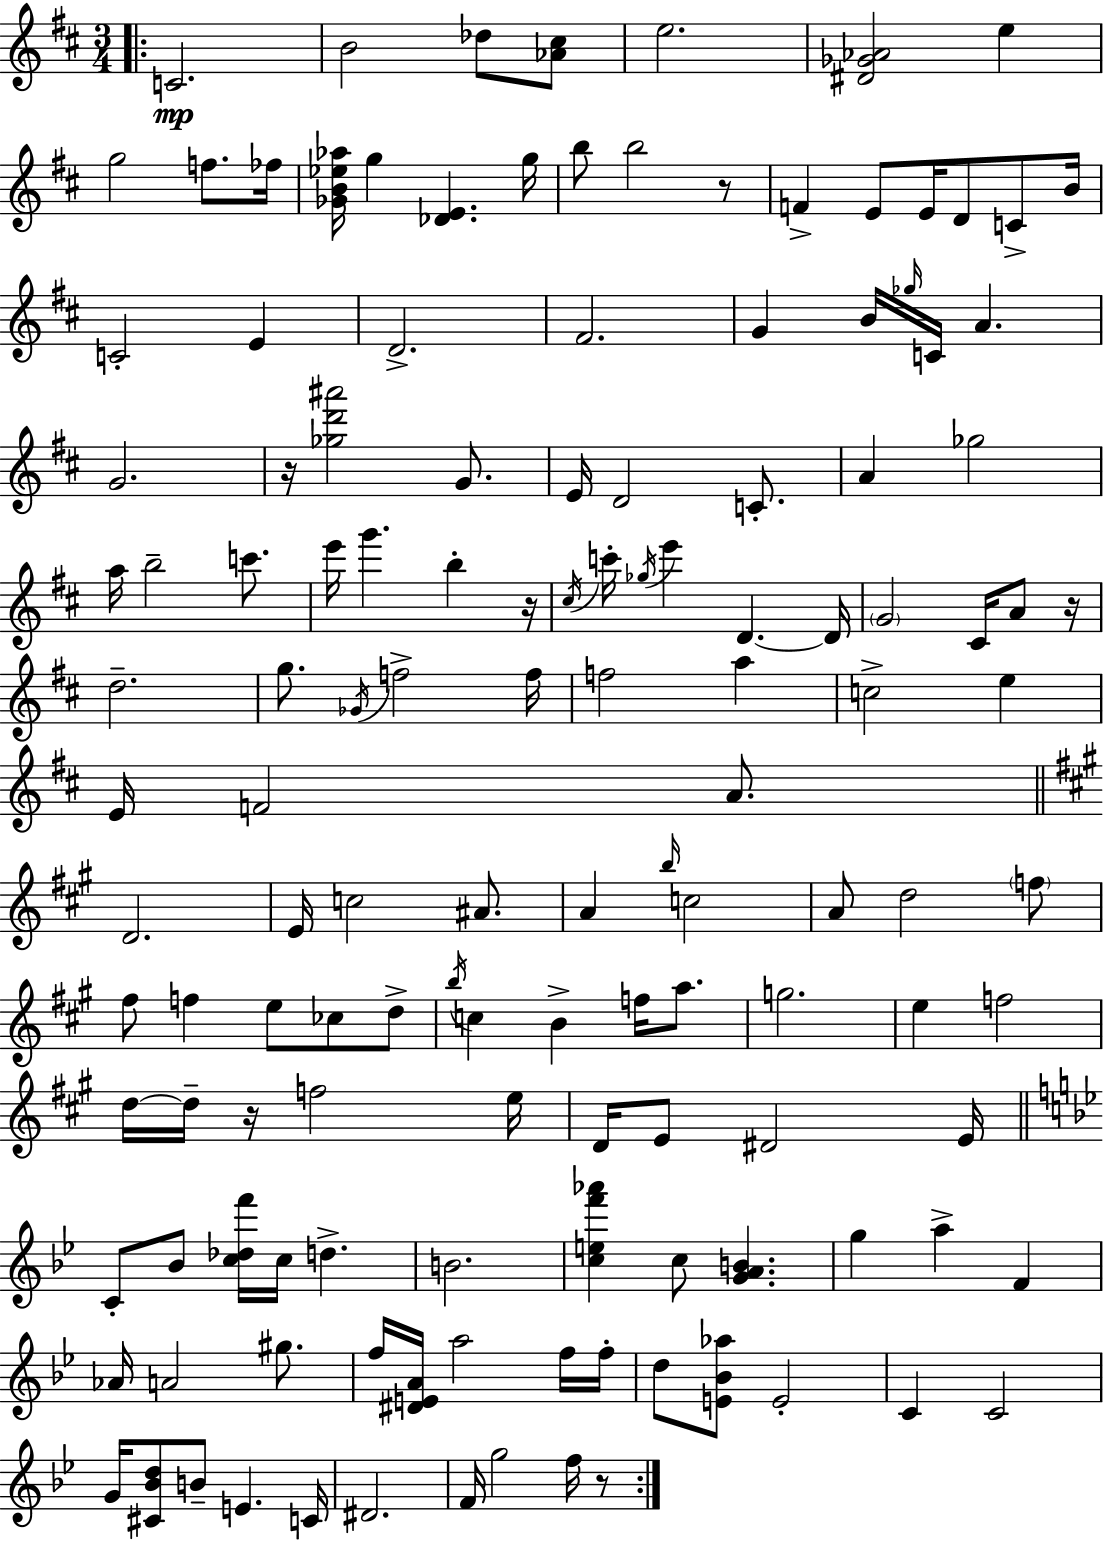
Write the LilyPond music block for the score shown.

{
  \clef treble
  \numericTimeSignature
  \time 3/4
  \key d \major
  \repeat volta 2 { \bar ".|:" c'2.\mp | b'2 des''8 <aes' cis''>8 | e''2. | <dis' ges' aes'>2 e''4 | \break g''2 f''8. fes''16 | <ges' b' ees'' aes''>16 g''4 <des' e'>4. g''16 | b''8 b''2 r8 | f'4-> e'8 e'16 d'8 c'8-> b'16 | \break c'2-. e'4 | d'2.-> | fis'2. | g'4 b'16 \grace { ges''16 } c'16 a'4. | \break g'2. | r16 <ges'' d''' ais'''>2 g'8. | e'16 d'2 c'8.-. | a'4 ges''2 | \break a''16 b''2-- c'''8. | e'''16 g'''4. b''4-. r16 | \acciaccatura { cis''16 } c'''16-. \acciaccatura { ges''16 } e'''4 d'4.~ d'16 | \parenthesize g'2 cis'16 a'8 r16 | \break d''2.-- | g''8. \acciaccatura { ges'16 } f''2-> f''16 | f''2 a''4 | c''2-> e''4 | \break e'16 f'2 a'8. | \bar "||" \break \key a \major d'2. | e'16 c''2 ais'8. | a'4 \grace { b''16 } c''2 | a'8 d''2 \parenthesize f''8 | \break fis''8 f''4 e''8 ces''8 d''8-> | \acciaccatura { b''16 } c''4 b'4-> f''16 a''8. | g''2. | e''4 f''2 | \break d''16~ d''16-- r16 f''2 e''16 | d'16 e'8 dis'2 e'16 | \bar "||" \break \key g \minor c'8-. bes'8 <c'' des'' f'''>16 c''16 d''4.-> | b'2. | <c'' e'' f''' aes'''>4 c''8 <g' a' b'>4. | g''4 a''4-> f'4 | \break aes'16 a'2 gis''8. | f''16 <dis' e' a'>16 a''2 f''16 f''16-. | d''8 <e' bes' aes''>8 e'2-. | c'4 c'2 | \break g'16 <cis' bes' d''>8 b'8-- e'4. c'16 | dis'2. | f'16 g''2 f''16 r8 | }
}